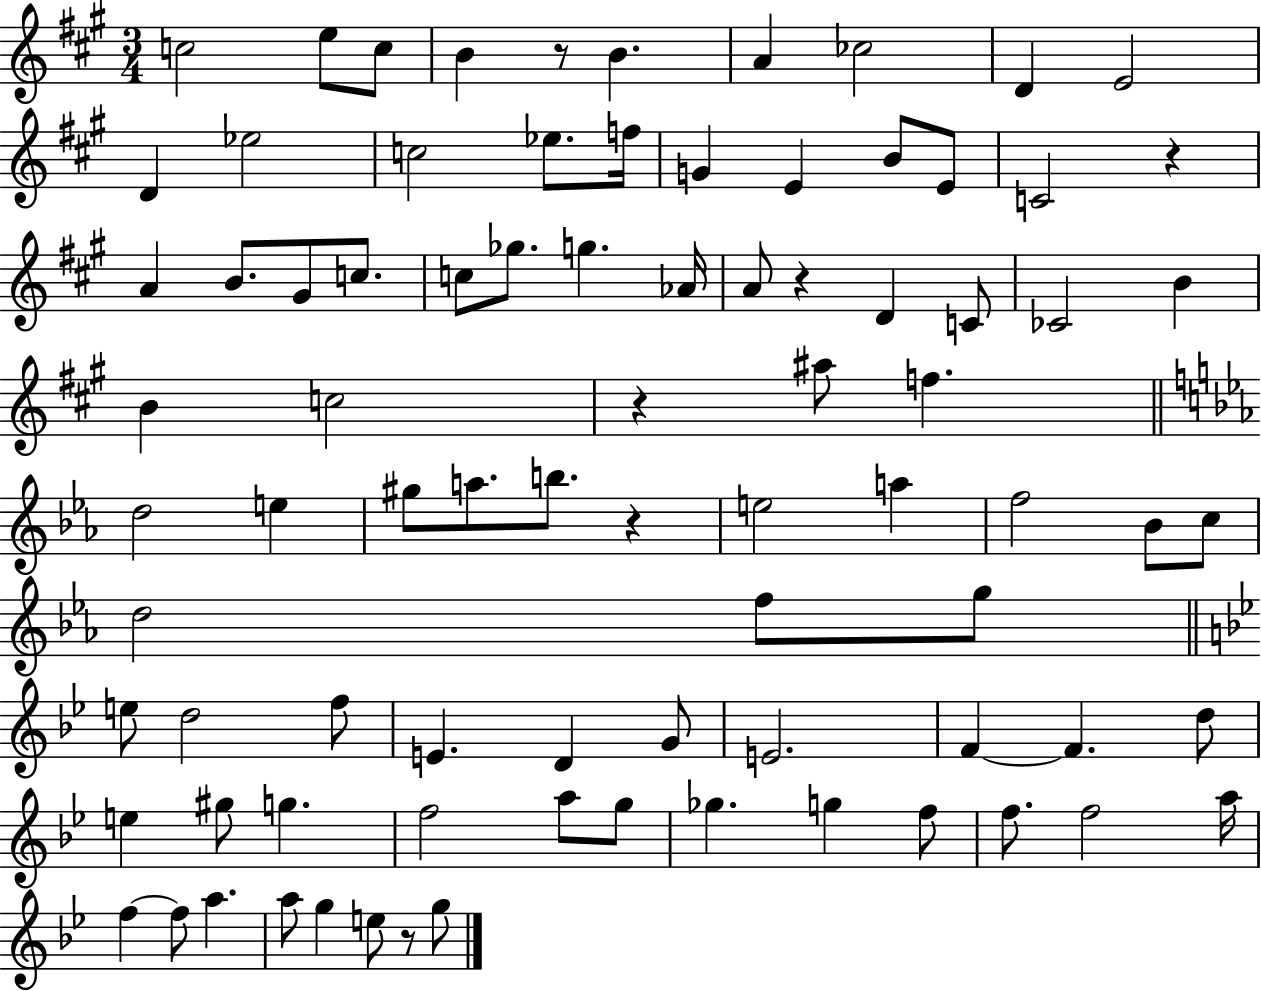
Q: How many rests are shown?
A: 6